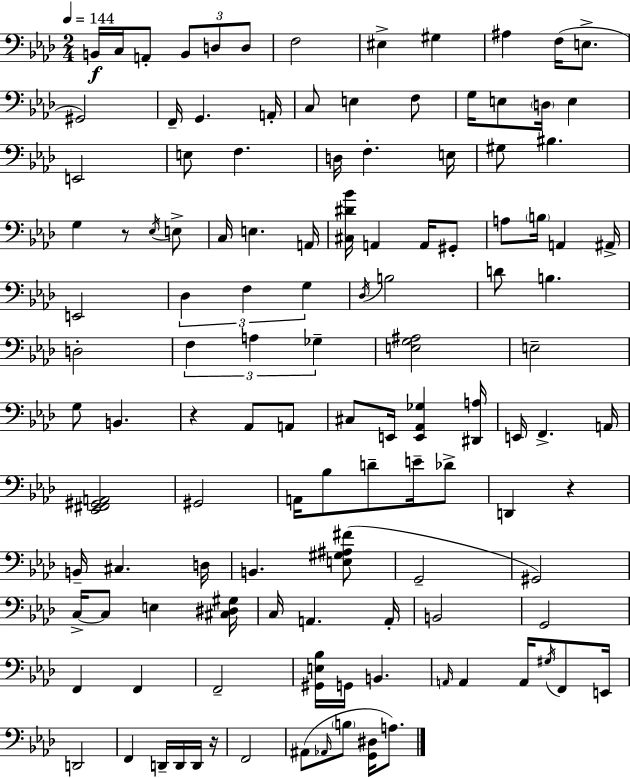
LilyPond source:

{
  \clef bass
  \numericTimeSignature
  \time 2/4
  \key f \minor
  \tempo 4 = 144
  b,16\f c16 a,8-. \tuplet 3/2 { b,8 d8 d8 } | f2 | eis4-> gis4 | ais4 f16( e8.-> | \break gis,2) | f,16-- g,4. a,16-. | c8 e4 f8 | g16 e8 \parenthesize d16 e4 | \break e,2 | e8 f4. | d16 f4.-. e16 | gis8 bis4. | \break g4 r8 \acciaccatura { ees16 } e8-> | c16 e4. a,16 | <cis dis' bes'>16 a,4 a,16 gis,8-. | a8 \parenthesize b16 a,4 ais,16-> | \break e,2 | \tuplet 3/2 { des4 f4 g4 } | \acciaccatura { des16 } b2 | d'8 b4. | \break d2-. | \tuplet 3/2 { f4 a4 ges4-- } | <e g ais>2 | e2-- | \break g8 b,4. | r4 aes,8 a,8 | cis8 e,16 <e, aes, ges>4 <dis, a>16 | e,16 f,4.-> a,16 | \break <ees, fis, gis, a,>2 | gis,2 | a,16 bes8 d'8-- e'16-- des'8-> | d,4 r4 | \break b,16-- cis4. d16 | b,4. <e gis ais fis'>8( | g,2-- | gis,2) | \break c16->~ c8 e4 <cis dis gis>16 | c16 a,4. a,16-. | b,2 | g,2 | \break f,4 f,4 | f,2-- | <gis, e bes>16 g,16 b,4. | \grace { a,16 } a,4 a,16 \acciaccatura { gis16 } f,8 e,16 | \break d,2 | f,4 d,16-- d,16 d,16 r16 | f,2 | ais,8( \grace { aes,16 } \parenthesize b8 <g, dis>16 a8.) | \break \bar "|."
}